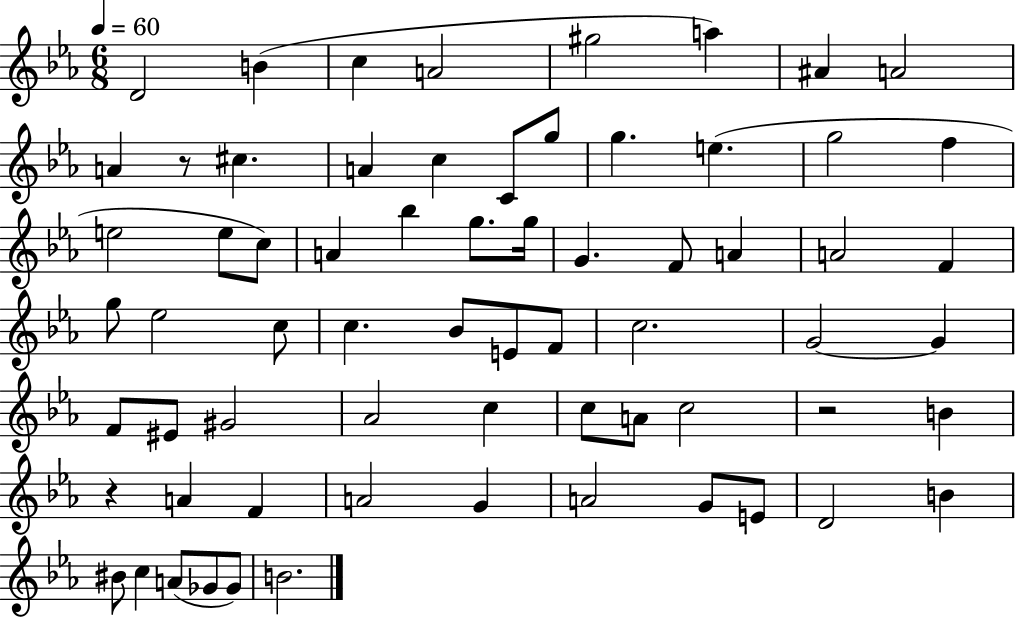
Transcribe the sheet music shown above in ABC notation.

X:1
T:
M:6/8
L:1/8
Q:1/4=60
K:Eb
D4 (=B2 | c2 =A4 | ^g4 =a2) | ^A2 =A4 |
=A2 z ^c3 | =A2 c2 C g | g3 (=e3 | g4 f2 |
=e4 =e c) | =A2 b2 g3/2 g/2 | G3 F =A2 | =A4 F2 |
g e4 c | c3 B =E F | c6 | G4- G2 |
F ^E ^G4 | A4 c2 | c =A c4 | z4 =B2 |
z2 =A2 F2 | =A4 G2 | =A4 G =E | D4 =B2 |
^B c2 (=A _G _G) | =B6 |]